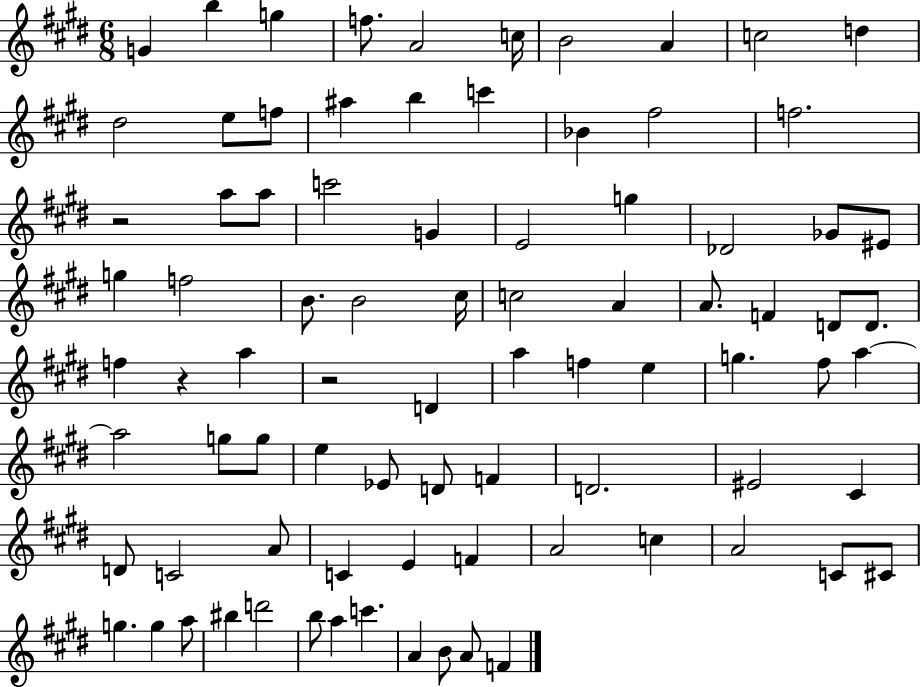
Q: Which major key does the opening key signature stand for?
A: E major